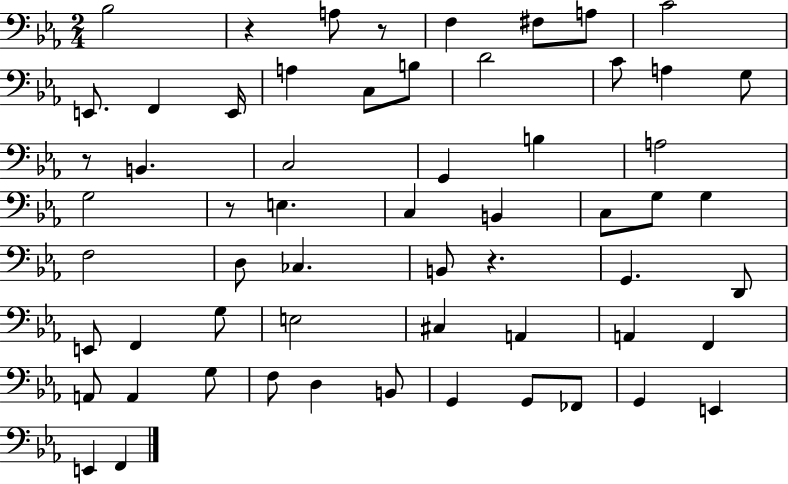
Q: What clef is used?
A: bass